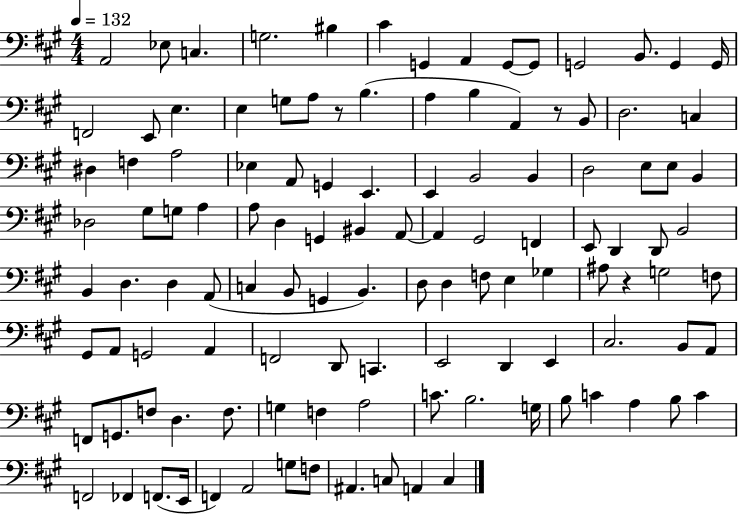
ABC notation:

X:1
T:
M:4/4
L:1/8
Q:1/4=132
K:A clef=bass
A,,4 _E, =C,3 | =G,6 ^B,2 | C2 =G,,2 A,,2 =G,,- =G,, | =G,,4 B,,3/2 =G,,2 =G,,/2 |
=F,,4 E,, E,3 | E,2 =G, A, z (B,3 | A,2 B,2 A,,2) z B,, | D,6 =C,2 |
^D,2 =F,2 A,4 | _E,2 A,, =G,,2 =E,,3 | E,,2 B,,4 B,,2 | D,4 E, E, B,,2 |
_D,4 G, =G, A,2 | A, D,2 =G,,2 ^B,,2 A,,- | A,,2 G,,4 =F,,2 | E,, D,,2 D,, B,,4 |
B,,2 D,3 D,2 (A,, | =C,2 B,, =G,,2 B,,3) | D, D,2 =F, E,2 _G,2 | ^A, z2 =G,4 =F, |
G,, A,, =G,,4 A,,2 | =F,,4 D,, =C,,3 | E,,4 D,,2 E,,2 | C,6 B,, A,, |
=F,, =G,,3/2 =F, D,3 =F,3/2 | =G,2 =F,2 A,4 | =C3/2 B,6 =G,/2 | B, =C2 A,2 B, =C2 |
=F,,4 _F,,2 (=F,,3/2 E,,/2 | =F,,2) A,,4 =G, =F, | ^A,,3 =C, =A,,2 =C,2 |]